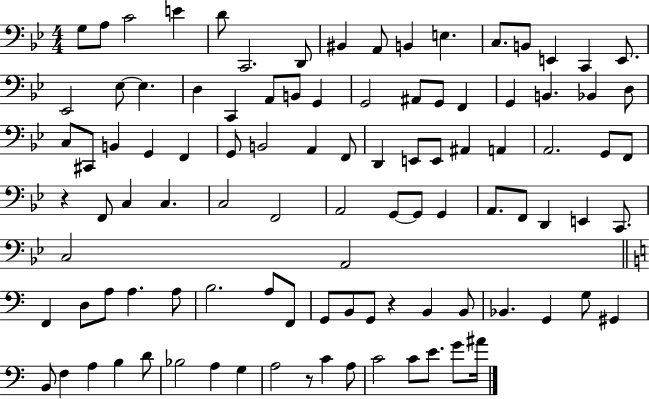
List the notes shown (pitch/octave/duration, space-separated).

G3/e A3/e C4/h E4/q D4/e C2/h. D2/e B#2/q A2/e B2/q E3/q. C3/e. B2/e E2/q C2/q E2/e. Eb2/h Eb3/e Eb3/q. D3/q C2/q A2/e B2/e G2/q G2/h A#2/e G2/e F2/q G2/q B2/q. Bb2/q D3/e C3/e C#2/e B2/q G2/q F2/q G2/e B2/h A2/q F2/e D2/q E2/e E2/e A#2/q A2/q A2/h. G2/e F2/e R/q F2/e C3/q C3/q. C3/h F2/h A2/h G2/e G2/e G2/q A2/e. F2/e D2/q E2/q C2/e. C3/h A2/h F2/q D3/e A3/e A3/q. A3/e B3/h. A3/e F2/e G2/e B2/e G2/e R/q B2/q B2/e Bb2/q. G2/q G3/e G#2/q B2/e F3/q A3/q B3/q D4/e Bb3/h A3/q G3/q A3/h R/e C4/q A3/e C4/h C4/e E4/e. G4/e A#4/s